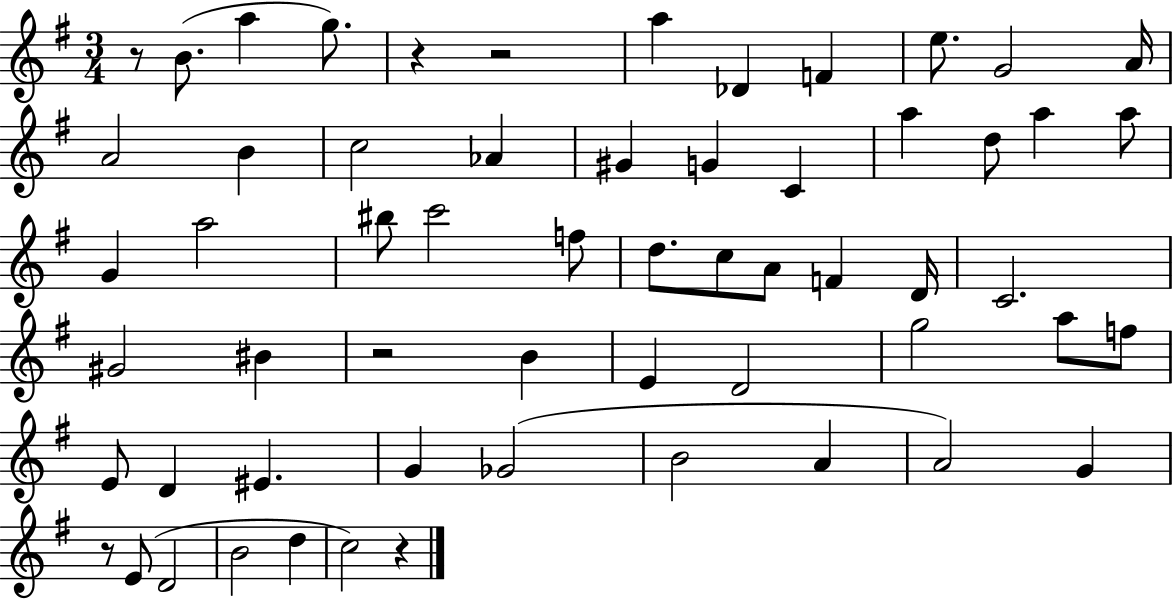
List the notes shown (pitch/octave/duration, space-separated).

R/e B4/e. A5/q G5/e. R/q R/h A5/q Db4/q F4/q E5/e. G4/h A4/s A4/h B4/q C5/h Ab4/q G#4/q G4/q C4/q A5/q D5/e A5/q A5/e G4/q A5/h B#5/e C6/h F5/e D5/e. C5/e A4/e F4/q D4/s C4/h. G#4/h B#4/q R/h B4/q E4/q D4/h G5/h A5/e F5/e E4/e D4/q E#4/q. G4/q Gb4/h B4/h A4/q A4/h G4/q R/e E4/e D4/h B4/h D5/q C5/h R/q